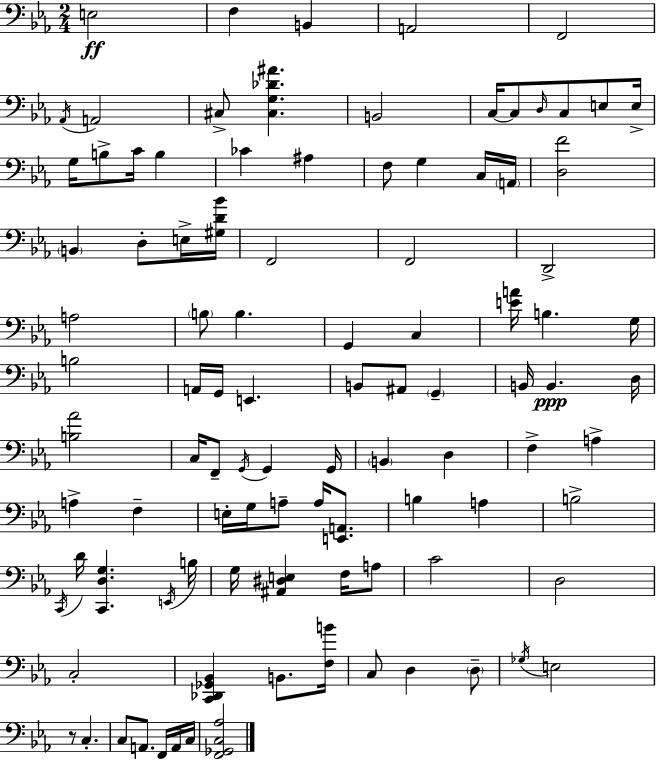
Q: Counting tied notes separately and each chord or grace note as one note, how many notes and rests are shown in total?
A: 100